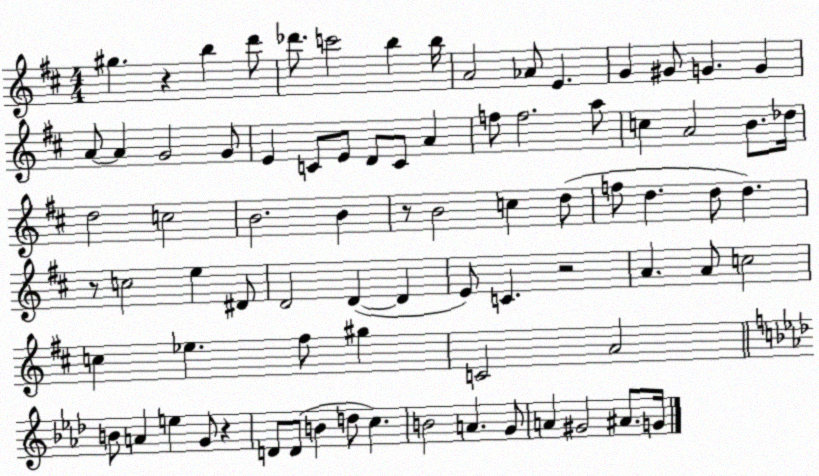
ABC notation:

X:1
T:
M:4/4
L:1/8
K:D
^g3 z2 b2 d' | _d'3/2 =c'4 b2 b/2 | A4 _A E3 | G2 ^G =G3 =G2 |
A- A2 G4 G | E2 =C E D =C A2 | =f =f6 a | =c2 A4 B3/2 _d/2 |
d4 =c4 | B6 B2 | z B4 =c2 (d | =f d3 d d3) |
z =c4 e2 ^D | D4 (D2- D2 | E) =C3 z4 | A3 A =c4 |
=c2 _e3 f ^g2 | =C4 A4 ||
K:Ab
=B =A2 =e2 G z2 | =D (=D =B2 =d c3) | =B4 =A3 G | =A2 ^G4 ^A3/2 =G/2 |]